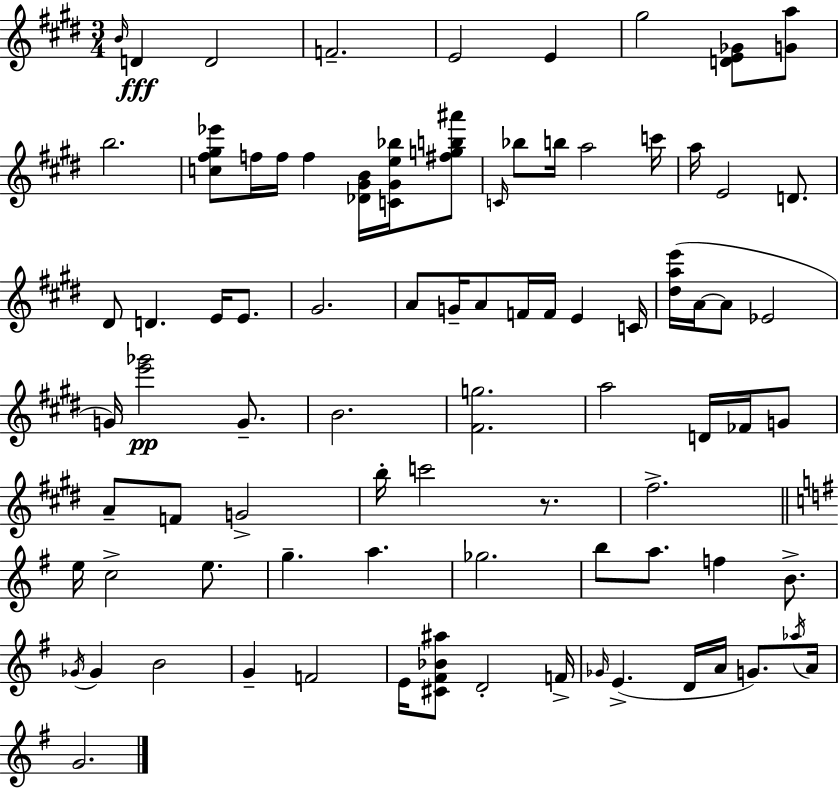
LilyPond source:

{
  \clef treble
  \numericTimeSignature
  \time 3/4
  \key e \major
  \grace { b'16 }\fff d'4 d'2 | f'2.-- | e'2 e'4 | gis''2 <d' e' ges'>8 <g' a''>8 | \break b''2. | <c'' fis'' gis'' ees'''>8 f''16 f''16 f''4 <des' gis' b'>16 <c' gis' e'' bes''>16 <fis'' g'' b'' ais'''>8 | \grace { c'16 } bes''8 b''16 a''2 c'''16 | a''16 e'2 d'8. | \break dis'8 d'4. e'16 e'8. | gis'2. | a'8 g'16-- a'8 f'16 f'16 e'4 c'16 | <dis'' a'' e'''>16( a'16~ a'8 ees'2 | \break g'16) <e''' ges'''>2\pp g'8.-- | b'2. | <fis' g''>2. | a''2 d'16 fes'16 g'8 | \break a'8-- f'8 g'2-> | b''16-. c'''2 r8. | fis''2.-> | \bar "||" \break \key g \major e''16 c''2-> e''8. | g''4.-- a''4. | ges''2. | b''8 a''8. f''4 b'8.-> | \break \acciaccatura { ges'16 } ges'4 b'2 | g'4-- f'2 | e'16 <cis' fis' bes' ais''>8 d'2-. f'16-> | \grace { ges'16 } e'4.->( d'16 a'16 g'8.) \acciaccatura { aes''16 } a'16 | \break g'2. | \bar "|."
}